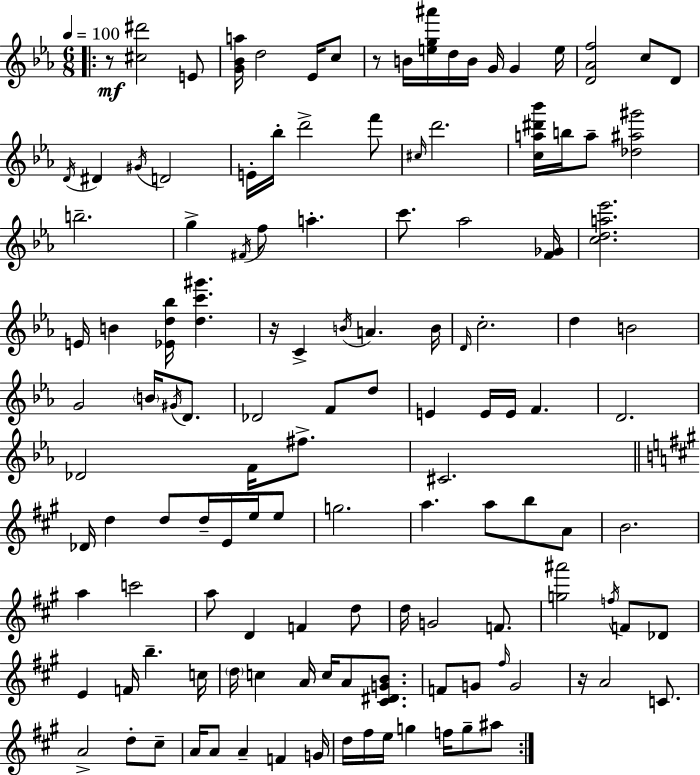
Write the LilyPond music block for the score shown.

{
  \clef treble
  \numericTimeSignature
  \time 6/8
  \key c \minor
  \tempo 4 = 100
  \repeat volta 2 { \bar ".|:" r8\mf <cis'' dis'''>2 e'8 | <g' bes' a''>16 d''2 ees'16 c''8 | r8 b'16 <e'' g'' ais'''>16 d''16 b'16 g'16 g'4 e''16 | <d' aes' f''>2 c''8 d'8 | \break \acciaccatura { d'16 } dis'4 \acciaccatura { gis'16 } d'2 | e'16-. bes''16-. d'''2-> f'''8 | \grace { cis''16 } d'''2. | <c'' a'' dis''' bes'''>16 b''16 a''8-- <des'' ais'' gis'''>2 | \break b''2.-- | g''4-> \acciaccatura { fis'16 } f''8 a''4.-. | c'''8. aes''2 <f' ges'>16 | <c'' d'' a'' ees'''>2. | \break e'16 b'4 <ees' d'' bes''>16 <d'' c''' gis'''>4. | r16 c'4-> \acciaccatura { b'16 } a'4. b'16 | \grace { d'16 } c''2.-. | d''4 b'2 | \break g'2 \parenthesize b'16 \acciaccatura { gis'16 } d'8. | des'2 f'8 d''8 | e'4 e'16 e'16 f'4. | d'2. | \break des'2 f'16 fis''8.-> | cis'2. | \bar "||" \break \key a \major des'16 d''4 d''8 d''16-- e'16 e''16 e''8 | g''2. | a''4. a''8 b''8 a'8 | b'2. | \break a''4 c'''2 | a''8 d'4 f'4 d''8 | d''16 g'2 f'8. | <g'' ais'''>2 \acciaccatura { f''16 } f'8 des'8 | \break e'4 f'16 b''4.-- c''16 | \parenthesize d''16 c''4 a'16 c''16 a'8 <cis' dis' g' b'>8. | f'8 g'8 \grace { fis''16 } g'2 | r16 a'2 c'8. | \break a'2-> d''8-. cis''8-- | a'16 a'8 a'4-- f'4 g'16 | d''16 fis''16 e''16 g''4 f''16 g''8-- ais''8 | }
}